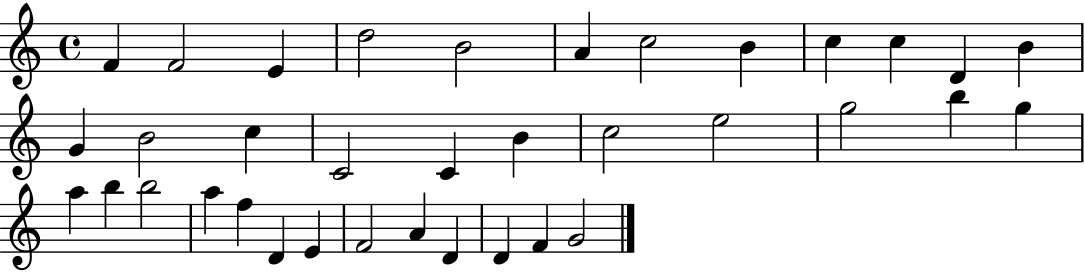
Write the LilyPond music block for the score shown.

{
  \clef treble
  \time 4/4
  \defaultTimeSignature
  \key c \major
  f'4 f'2 e'4 | d''2 b'2 | a'4 c''2 b'4 | c''4 c''4 d'4 b'4 | \break g'4 b'2 c''4 | c'2 c'4 b'4 | c''2 e''2 | g''2 b''4 g''4 | \break a''4 b''4 b''2 | a''4 f''4 d'4 e'4 | f'2 a'4 d'4 | d'4 f'4 g'2 | \break \bar "|."
}